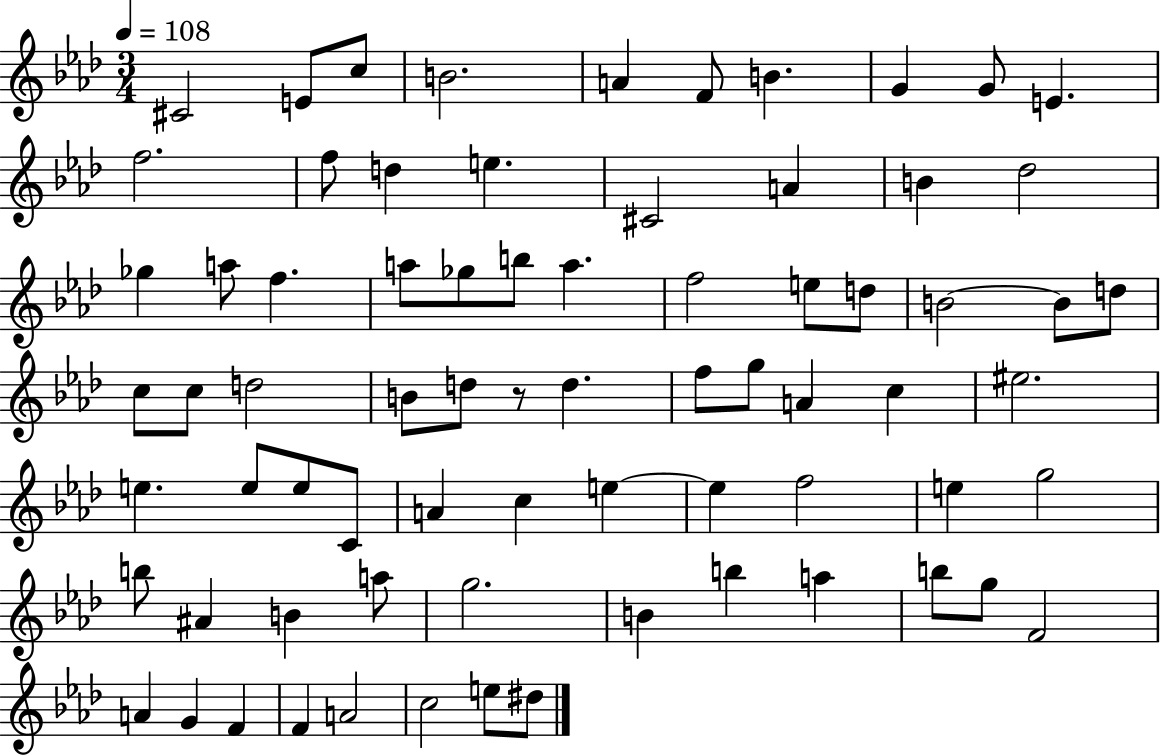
{
  \clef treble
  \numericTimeSignature
  \time 3/4
  \key aes \major
  \tempo 4 = 108
  cis'2 e'8 c''8 | b'2. | a'4 f'8 b'4. | g'4 g'8 e'4. | \break f''2. | f''8 d''4 e''4. | cis'2 a'4 | b'4 des''2 | \break ges''4 a''8 f''4. | a''8 ges''8 b''8 a''4. | f''2 e''8 d''8 | b'2~ b'8 d''8 | \break c''8 c''8 d''2 | b'8 d''8 r8 d''4. | f''8 g''8 a'4 c''4 | eis''2. | \break e''4. e''8 e''8 c'8 | a'4 c''4 e''4~ | e''4 f''2 | e''4 g''2 | \break b''8 ais'4 b'4 a''8 | g''2. | b'4 b''4 a''4 | b''8 g''8 f'2 | \break a'4 g'4 f'4 | f'4 a'2 | c''2 e''8 dis''8 | \bar "|."
}